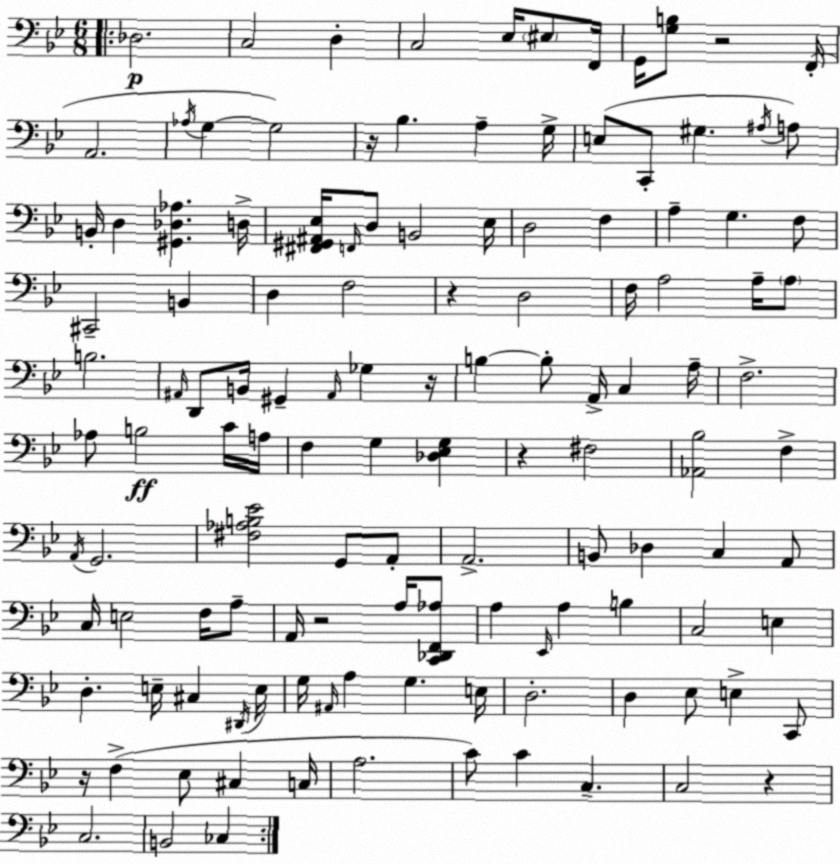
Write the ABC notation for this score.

X:1
T:
M:6/8
L:1/8
K:Bb clef=bass
|: !p!_D,6 | C,4 .D,2 | C,4 E,/2 ^E, F,,/2 | G,,/2 [G,=B,] z4 (.F,,/2 |
A,,6 | {/_A,/2} G,2- G,4) | z/2 B,3 !tenuto!A,2 !accent!G,/2 | (=E, .C,, ^G,3 {/^A,/2} =A,) |
.=B,,/2 D,2 [^G,,_D,_A,]3 !accent!=D,/2 | [^F,,^G,,^A,,E,]/2 {=F,,/2} D, =B,,4 E,/2 | D,4 F,2 | !tenuto!A,2 G,3 F, |
!tenuto!^C,,4 =B,,2 | D,2 F,4 | z2 D,4 | F,/2 A,4 !tenuto!A,/2 A, |
=B,6 | {^A,,/2} D,, =B,,/2 !tenuto!^G,,2 {^A,,/2} _G,2 z/2 | =B,2- .=B, !accent!A,,/2 C,2 !tenuto!A,/2 | !accent!F,6 |
_A, !ff!=B,4 C/2 =A,/2 | F,2 G,2 [_D,E,G,]2 | z2 ^F,4 | [_A,,B,]4 !accent!F,2 |
{/A,,/2} G,,6 | [^F,_A,=B,E]4 G,, .=A,, | !accent!A,,6 | =B,, _D,2 C,2 A,, |
C,/2 =E,4 F,/2 !tenuto!A, | A,,/2 z4 A,/2 [C,,_D,,F,,_A,] | A,2 {E,,/2} A,2 =B,2 | C,4 =E,2 |
.D,3 !tenuto!=E,/2 ^C,2 {/^D,,/2} =E,/2 | G,/2 {^A,,/2} =A,2 G,3 =E,/2 | .D,6 | D,2 E, !accent!=E,2 C,, |
z/2 (!accent!F,2 E, ^C,2 =C,/2 | A,6 | C) C2 !tenuto!C,3 | C,4 z2 |
C,6 | =B,,4 _C,2 :|